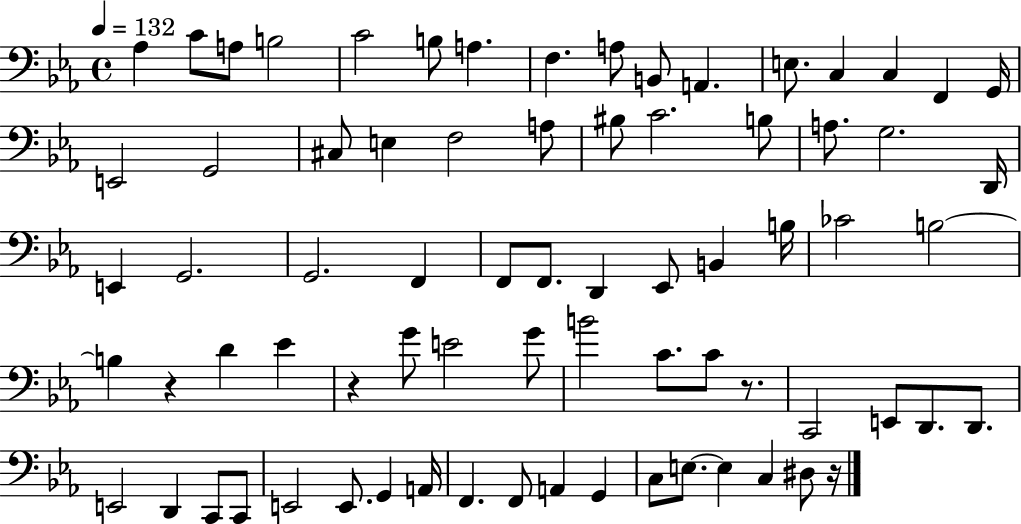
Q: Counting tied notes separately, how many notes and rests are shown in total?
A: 74